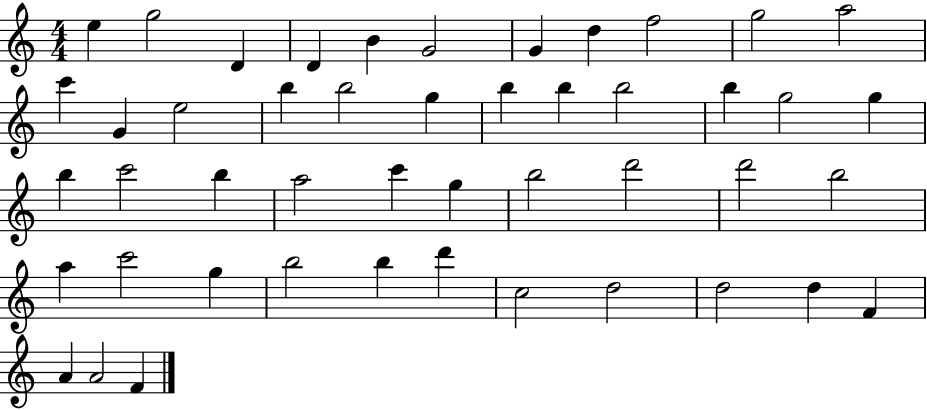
{
  \clef treble
  \numericTimeSignature
  \time 4/4
  \key c \major
  e''4 g''2 d'4 | d'4 b'4 g'2 | g'4 d''4 f''2 | g''2 a''2 | \break c'''4 g'4 e''2 | b''4 b''2 g''4 | b''4 b''4 b''2 | b''4 g''2 g''4 | \break b''4 c'''2 b''4 | a''2 c'''4 g''4 | b''2 d'''2 | d'''2 b''2 | \break a''4 c'''2 g''4 | b''2 b''4 d'''4 | c''2 d''2 | d''2 d''4 f'4 | \break a'4 a'2 f'4 | \bar "|."
}